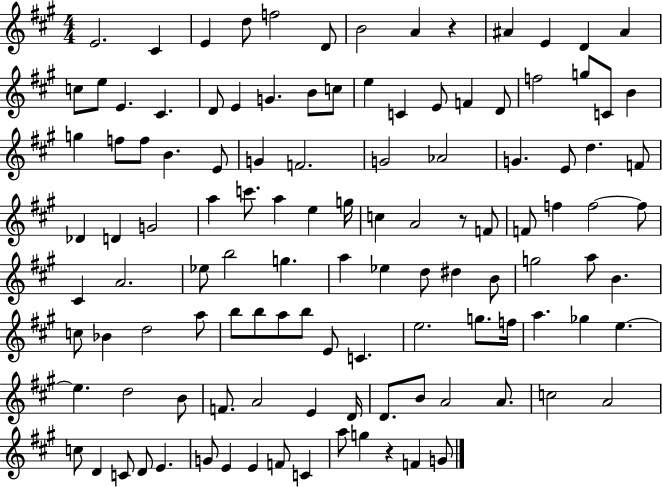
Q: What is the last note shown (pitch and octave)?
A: G4